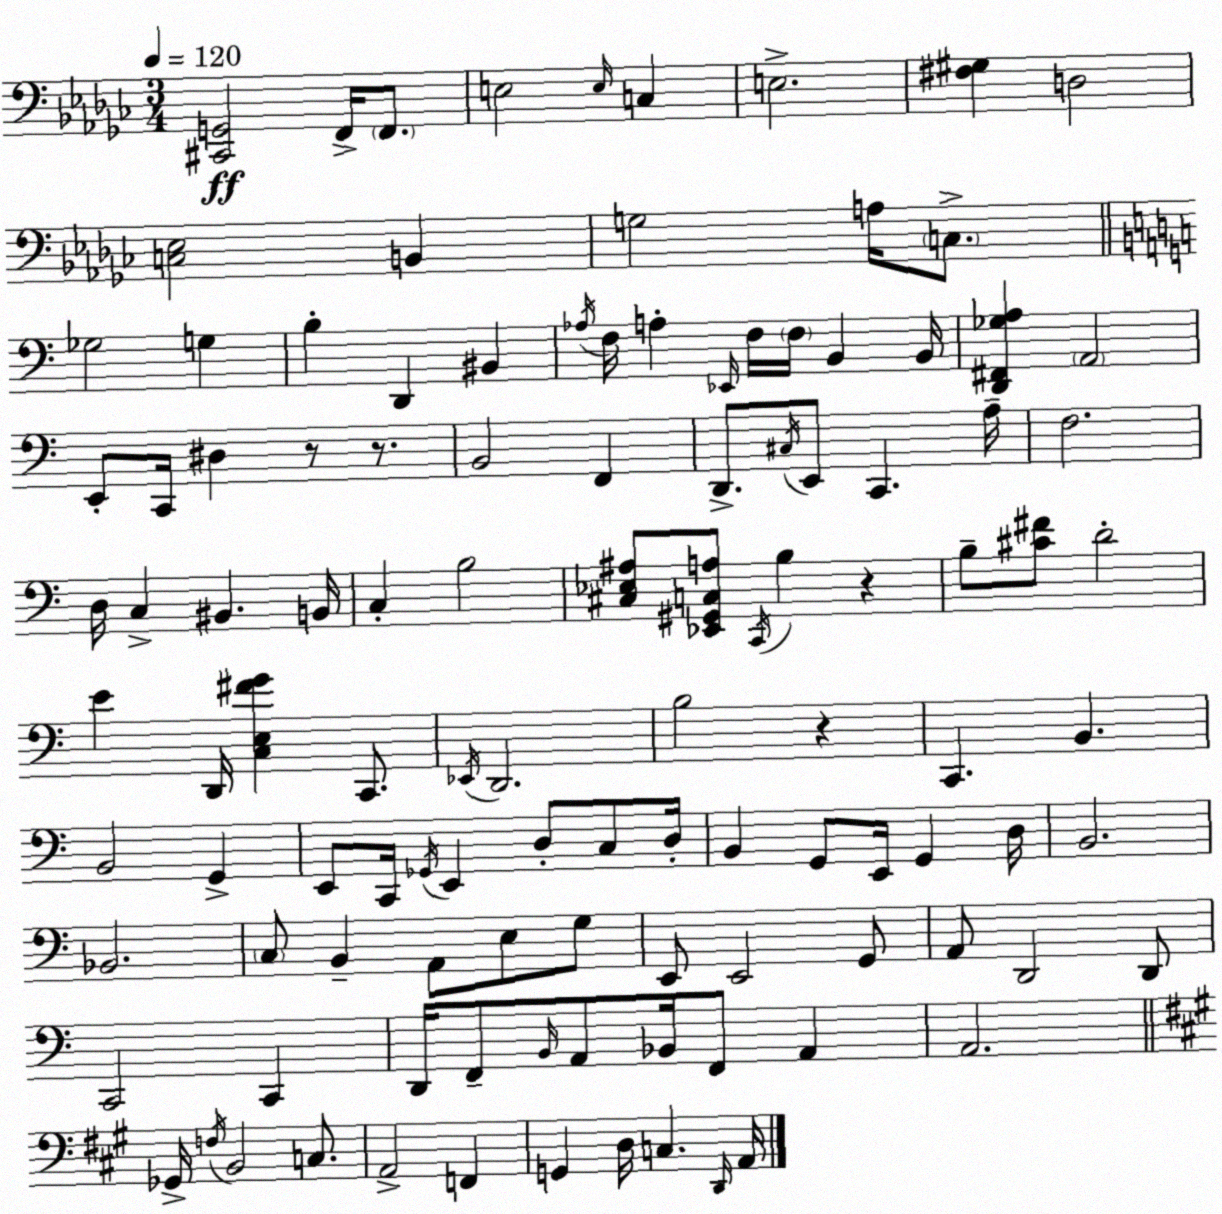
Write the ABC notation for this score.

X:1
T:
M:3/4
L:1/8
Q:1/4=120
K:Ebm clef=bass
!ff![^C,,=G,,]4 !accent!F,,/2 F,,3/2 | =E,4 {=E,/2} =C,2 | !accent!=E,6 | [^F,^G,]2 =D,4 |
[=C,E,]4 =B,,2 | =G,4 =A,/2 !accent!=C,3/2 ||
K:Am clef=bass
_G,4 =G,2 | .B,2 D,,2 ^B,,2 | {/_A,/2} F,/2 .=A,2 {_E,,/2} F,/2 F,/2 B,,2 B,,/2 | [D,,^F,,_G,A,]2 A,,4 |
.E,, C,,/2 ^D,2 z z3/2 | B,,4 F,,2 | !accent!D,,3/2 {/^C,/2} E,, =C,,3 !tenuto!A,/2 | F,6 |
D,/2 !accent!C,2 ^B,,3 =B,,/2 | .C,2 B,4 | [^C,_E,^A,] [_E,,^G,,=C,=A,] {/=C,,/2} B,2 z2 | !tenuto!B, [^C^F] .D4 |
E2 D,,/2 [C,E,^FG]2 C,,3/2 | {/_E,,/2} D,,6 | B,4 z2 | C,,3 B,,3 |
B,,4 !accent!G,,2 | E,, C,,/2 {/_G,,/2} E,,2 .D, C, .D,/2 | B,,2 G,, E,,/2 G,,2 D,/2 | B,,6 |
_B,,6 | C, !tenuto!B,,2 A,, E, G, | E,, E,,4 G,, | A,, D,,4 D,, |
C,,4 C,,2 | D,,/2 !tenuto!F,, {B,,/2} A,, _B,,/2 F,, A,,2 | A,,6 ||
K:A clef=bass
!accent!_G,,/2 {/=F,/2} B,,4 =C,3/2 | !accent!A,,4 =F,,2 | =G,,2 D,/2 =C,3 {D,,/2} A,,/2 |]